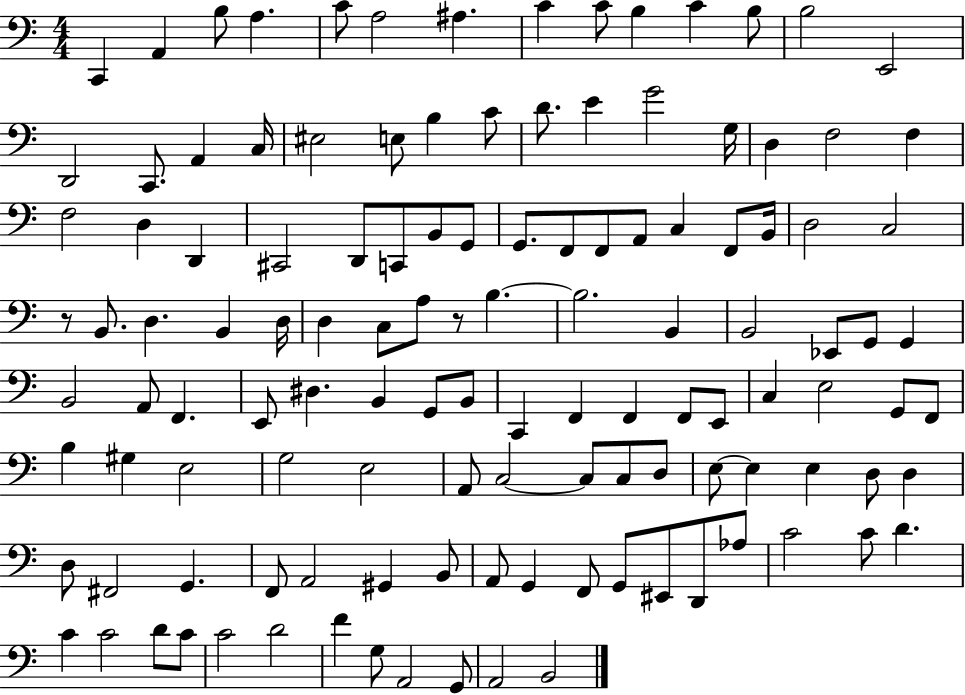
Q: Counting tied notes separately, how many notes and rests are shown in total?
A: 123